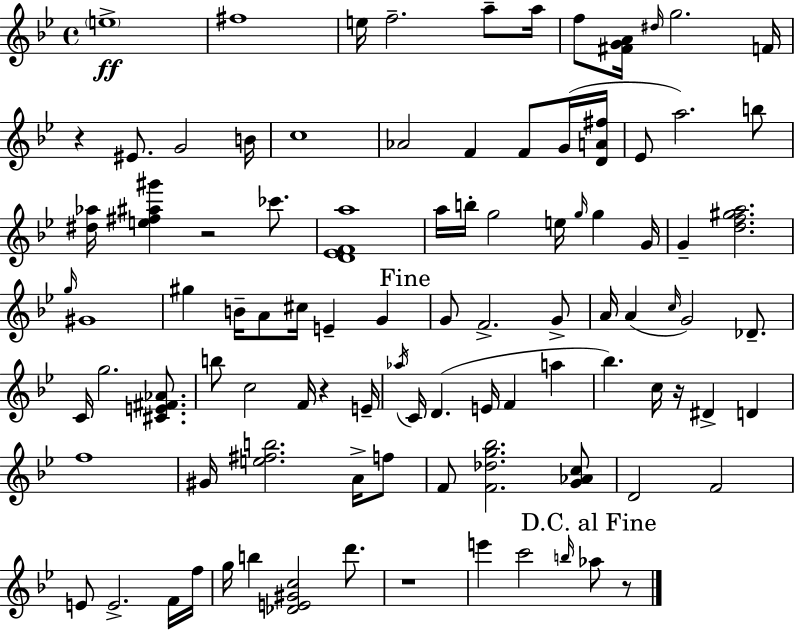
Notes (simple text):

E5/w F#5/w E5/s F5/h. A5/e A5/s F5/e [F#4,G4,A4]/s {D#5/s} G5/h. F4/s R/q E#4/e. G4/h B4/s C5/w Ab4/h F4/q F4/e G4/s [D4,A4,F#5]/s Eb4/e A5/h. B5/e [D#5,Ab5]/s [E5,F#5,A#5,G#6]/q R/h Cb6/e. [D4,Eb4,F4,A5]/w A5/s B5/s G5/h E5/s {G5/s} G5/q G4/s G4/q [D5,F5,G#5,A5]/h. {G5/s} G#4/w G#5/q B4/s A4/e C#5/s E4/q G4/q G4/e F4/h. G4/e A4/s A4/q {C5/s} G4/h Db4/e. C4/s G5/h. [C#4,E4,F#4,Ab4]/e. B5/e C5/h F4/s R/q E4/s {Ab5/s} C4/s D4/q. E4/s F4/q A5/q Bb5/q. C5/s R/s D#4/q D4/q F5/w G#4/s [E5,F#5,B5]/h. A4/s F5/e F4/e [F4,Db5,G5,Bb5]/h. [G4,Ab4,C5]/e D4/h F4/h E4/e E4/h. F4/s F5/s G5/s B5/q [Db4,E4,G#4,C5]/h D6/e. R/w E6/q C6/h {B5/s} Ab5/e R/e